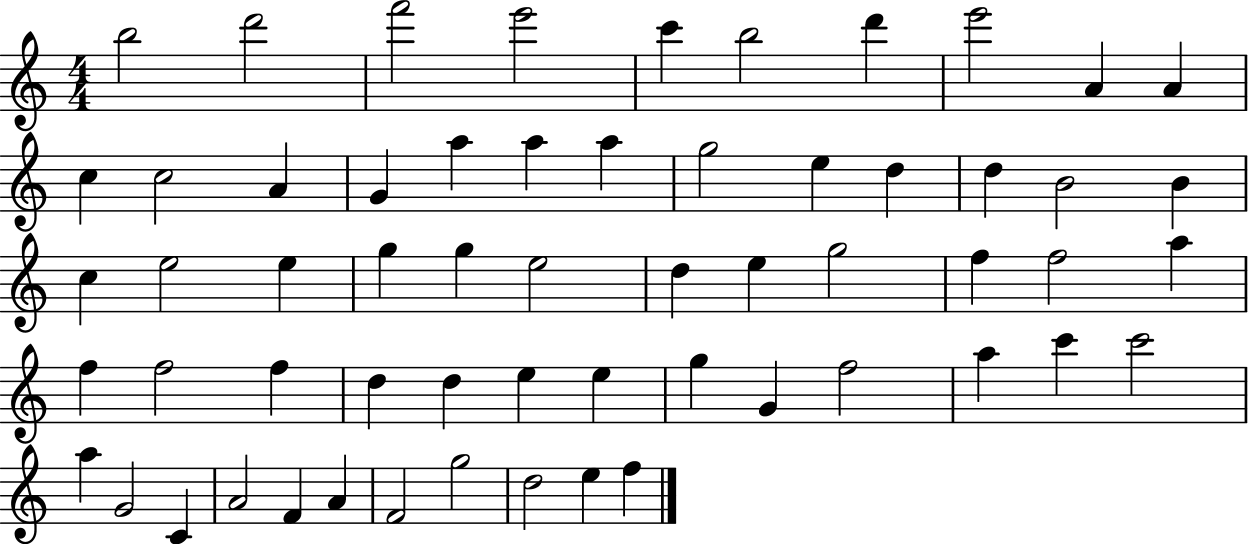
B5/h D6/h F6/h E6/h C6/q B5/h D6/q E6/h A4/q A4/q C5/q C5/h A4/q G4/q A5/q A5/q A5/q G5/h E5/q D5/q D5/q B4/h B4/q C5/q E5/h E5/q G5/q G5/q E5/h D5/q E5/q G5/h F5/q F5/h A5/q F5/q F5/h F5/q D5/q D5/q E5/q E5/q G5/q G4/q F5/h A5/q C6/q C6/h A5/q G4/h C4/q A4/h F4/q A4/q F4/h G5/h D5/h E5/q F5/q